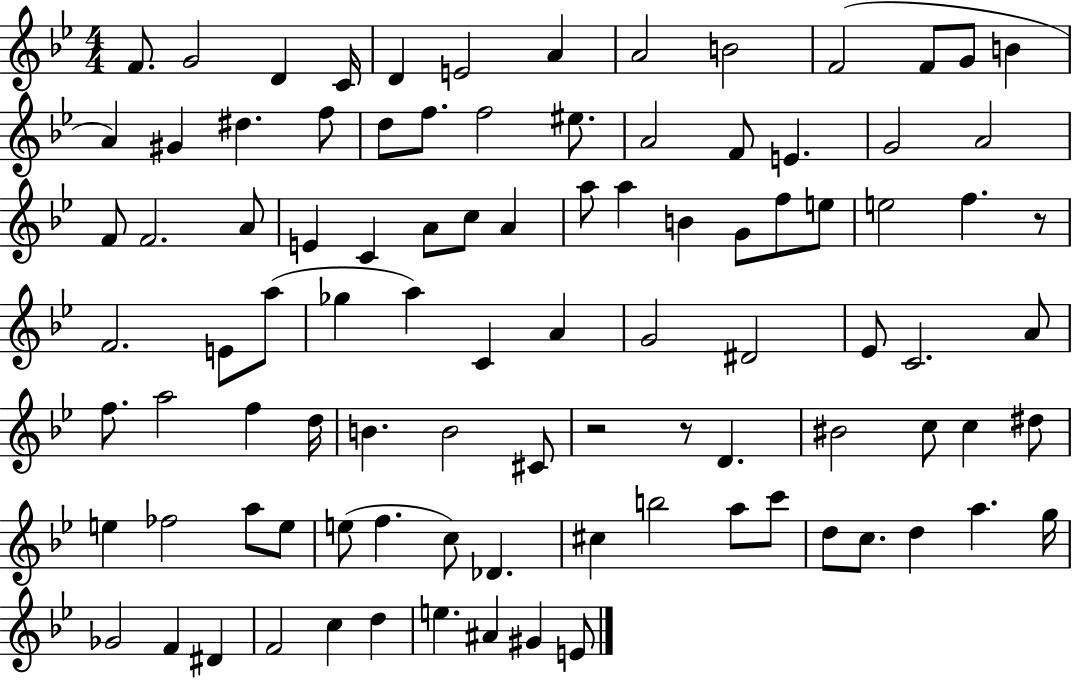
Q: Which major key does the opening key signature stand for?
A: Bb major